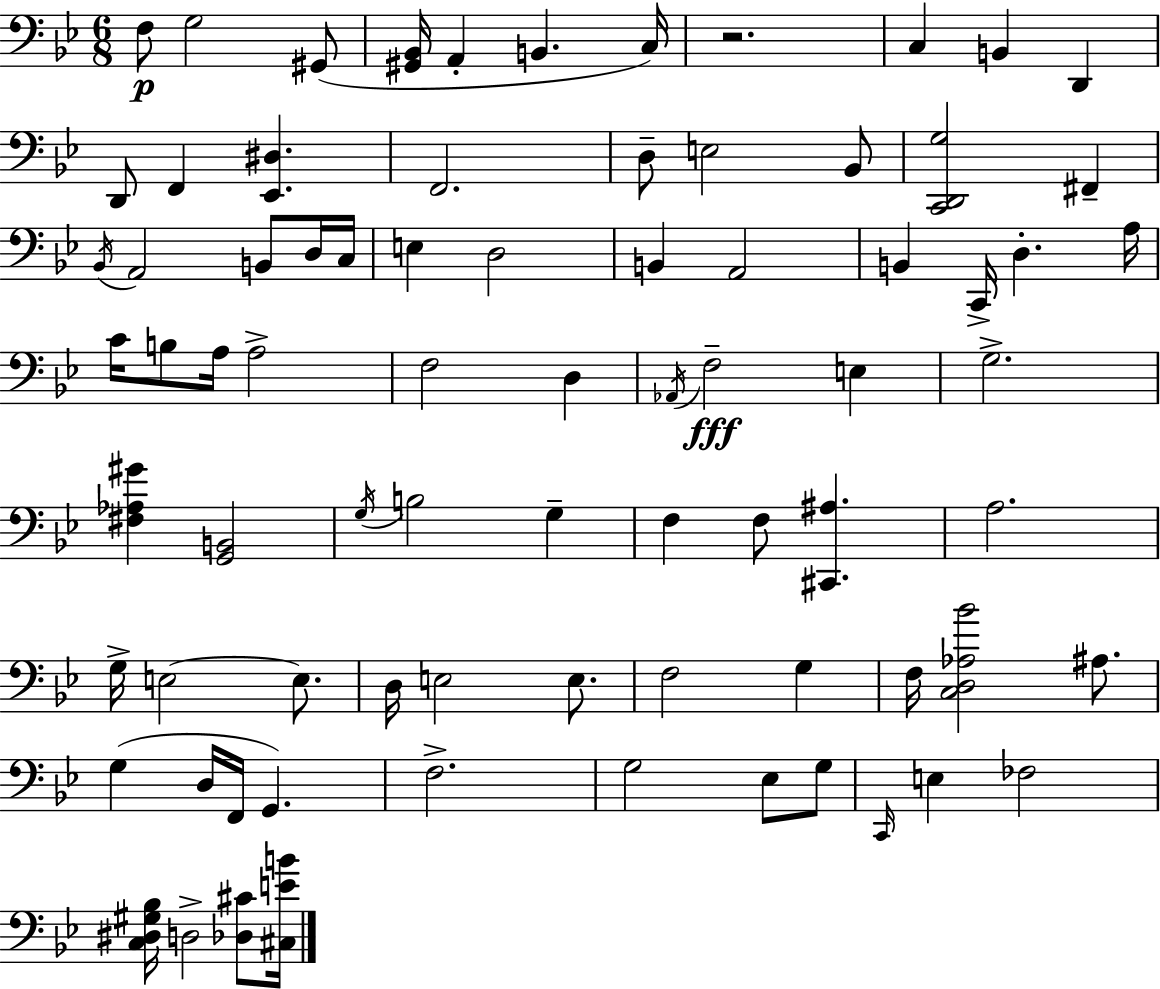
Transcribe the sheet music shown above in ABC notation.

X:1
T:
M:6/8
L:1/8
K:Gm clef=bass
!p!F, G,4 (^G,, | [^G,,B,,]/2 .A,,2 =B,,3 C,/2) | z6 | C,2 =B,,2 D,,2 |
D,, F,,2 [E,,^D,]3 | F,,6 | !tenuto!D, =E,4 B,, | [C,,D,,G,]4 !tenuto!^F,,2 |
{/B,,/2} A,,4 =B,, D,/2 C,/2 | =E,2 D,4 | =B,,2 A,,4 | =B,,2 !accent!C,,/2 .D,3 A,/2 |
C/2 =B, A,/2 !accent!A,4 | F,4 D,2 | {/_A,,/2} !fff!!tenuto!F,4 =E,2 | !accent!G,6 |
[^F,_A,^G]2 [=G,,=B,,]4 | {/G,/2} =B,4 !tenuto!G,2 | F,2 F, [^C,,^A,]3 | A,6 |
!accent!G,/2 =E,4- =E,3/2 | D,/2 =E,4 =E,3/2 | F,4 G,2 | F,/2 [C,D,_A,B]4 ^A,3/2 |
(G,2 D,/2 F,,/2 G,,3) | !accent!F,6 | G,4 E, G, | {C,,/2} =E,2 _F,4 |
[C,^D,^G,B,]/2 !accent!=D,4 [_D,^C] [^C,=E=B]/2 |]